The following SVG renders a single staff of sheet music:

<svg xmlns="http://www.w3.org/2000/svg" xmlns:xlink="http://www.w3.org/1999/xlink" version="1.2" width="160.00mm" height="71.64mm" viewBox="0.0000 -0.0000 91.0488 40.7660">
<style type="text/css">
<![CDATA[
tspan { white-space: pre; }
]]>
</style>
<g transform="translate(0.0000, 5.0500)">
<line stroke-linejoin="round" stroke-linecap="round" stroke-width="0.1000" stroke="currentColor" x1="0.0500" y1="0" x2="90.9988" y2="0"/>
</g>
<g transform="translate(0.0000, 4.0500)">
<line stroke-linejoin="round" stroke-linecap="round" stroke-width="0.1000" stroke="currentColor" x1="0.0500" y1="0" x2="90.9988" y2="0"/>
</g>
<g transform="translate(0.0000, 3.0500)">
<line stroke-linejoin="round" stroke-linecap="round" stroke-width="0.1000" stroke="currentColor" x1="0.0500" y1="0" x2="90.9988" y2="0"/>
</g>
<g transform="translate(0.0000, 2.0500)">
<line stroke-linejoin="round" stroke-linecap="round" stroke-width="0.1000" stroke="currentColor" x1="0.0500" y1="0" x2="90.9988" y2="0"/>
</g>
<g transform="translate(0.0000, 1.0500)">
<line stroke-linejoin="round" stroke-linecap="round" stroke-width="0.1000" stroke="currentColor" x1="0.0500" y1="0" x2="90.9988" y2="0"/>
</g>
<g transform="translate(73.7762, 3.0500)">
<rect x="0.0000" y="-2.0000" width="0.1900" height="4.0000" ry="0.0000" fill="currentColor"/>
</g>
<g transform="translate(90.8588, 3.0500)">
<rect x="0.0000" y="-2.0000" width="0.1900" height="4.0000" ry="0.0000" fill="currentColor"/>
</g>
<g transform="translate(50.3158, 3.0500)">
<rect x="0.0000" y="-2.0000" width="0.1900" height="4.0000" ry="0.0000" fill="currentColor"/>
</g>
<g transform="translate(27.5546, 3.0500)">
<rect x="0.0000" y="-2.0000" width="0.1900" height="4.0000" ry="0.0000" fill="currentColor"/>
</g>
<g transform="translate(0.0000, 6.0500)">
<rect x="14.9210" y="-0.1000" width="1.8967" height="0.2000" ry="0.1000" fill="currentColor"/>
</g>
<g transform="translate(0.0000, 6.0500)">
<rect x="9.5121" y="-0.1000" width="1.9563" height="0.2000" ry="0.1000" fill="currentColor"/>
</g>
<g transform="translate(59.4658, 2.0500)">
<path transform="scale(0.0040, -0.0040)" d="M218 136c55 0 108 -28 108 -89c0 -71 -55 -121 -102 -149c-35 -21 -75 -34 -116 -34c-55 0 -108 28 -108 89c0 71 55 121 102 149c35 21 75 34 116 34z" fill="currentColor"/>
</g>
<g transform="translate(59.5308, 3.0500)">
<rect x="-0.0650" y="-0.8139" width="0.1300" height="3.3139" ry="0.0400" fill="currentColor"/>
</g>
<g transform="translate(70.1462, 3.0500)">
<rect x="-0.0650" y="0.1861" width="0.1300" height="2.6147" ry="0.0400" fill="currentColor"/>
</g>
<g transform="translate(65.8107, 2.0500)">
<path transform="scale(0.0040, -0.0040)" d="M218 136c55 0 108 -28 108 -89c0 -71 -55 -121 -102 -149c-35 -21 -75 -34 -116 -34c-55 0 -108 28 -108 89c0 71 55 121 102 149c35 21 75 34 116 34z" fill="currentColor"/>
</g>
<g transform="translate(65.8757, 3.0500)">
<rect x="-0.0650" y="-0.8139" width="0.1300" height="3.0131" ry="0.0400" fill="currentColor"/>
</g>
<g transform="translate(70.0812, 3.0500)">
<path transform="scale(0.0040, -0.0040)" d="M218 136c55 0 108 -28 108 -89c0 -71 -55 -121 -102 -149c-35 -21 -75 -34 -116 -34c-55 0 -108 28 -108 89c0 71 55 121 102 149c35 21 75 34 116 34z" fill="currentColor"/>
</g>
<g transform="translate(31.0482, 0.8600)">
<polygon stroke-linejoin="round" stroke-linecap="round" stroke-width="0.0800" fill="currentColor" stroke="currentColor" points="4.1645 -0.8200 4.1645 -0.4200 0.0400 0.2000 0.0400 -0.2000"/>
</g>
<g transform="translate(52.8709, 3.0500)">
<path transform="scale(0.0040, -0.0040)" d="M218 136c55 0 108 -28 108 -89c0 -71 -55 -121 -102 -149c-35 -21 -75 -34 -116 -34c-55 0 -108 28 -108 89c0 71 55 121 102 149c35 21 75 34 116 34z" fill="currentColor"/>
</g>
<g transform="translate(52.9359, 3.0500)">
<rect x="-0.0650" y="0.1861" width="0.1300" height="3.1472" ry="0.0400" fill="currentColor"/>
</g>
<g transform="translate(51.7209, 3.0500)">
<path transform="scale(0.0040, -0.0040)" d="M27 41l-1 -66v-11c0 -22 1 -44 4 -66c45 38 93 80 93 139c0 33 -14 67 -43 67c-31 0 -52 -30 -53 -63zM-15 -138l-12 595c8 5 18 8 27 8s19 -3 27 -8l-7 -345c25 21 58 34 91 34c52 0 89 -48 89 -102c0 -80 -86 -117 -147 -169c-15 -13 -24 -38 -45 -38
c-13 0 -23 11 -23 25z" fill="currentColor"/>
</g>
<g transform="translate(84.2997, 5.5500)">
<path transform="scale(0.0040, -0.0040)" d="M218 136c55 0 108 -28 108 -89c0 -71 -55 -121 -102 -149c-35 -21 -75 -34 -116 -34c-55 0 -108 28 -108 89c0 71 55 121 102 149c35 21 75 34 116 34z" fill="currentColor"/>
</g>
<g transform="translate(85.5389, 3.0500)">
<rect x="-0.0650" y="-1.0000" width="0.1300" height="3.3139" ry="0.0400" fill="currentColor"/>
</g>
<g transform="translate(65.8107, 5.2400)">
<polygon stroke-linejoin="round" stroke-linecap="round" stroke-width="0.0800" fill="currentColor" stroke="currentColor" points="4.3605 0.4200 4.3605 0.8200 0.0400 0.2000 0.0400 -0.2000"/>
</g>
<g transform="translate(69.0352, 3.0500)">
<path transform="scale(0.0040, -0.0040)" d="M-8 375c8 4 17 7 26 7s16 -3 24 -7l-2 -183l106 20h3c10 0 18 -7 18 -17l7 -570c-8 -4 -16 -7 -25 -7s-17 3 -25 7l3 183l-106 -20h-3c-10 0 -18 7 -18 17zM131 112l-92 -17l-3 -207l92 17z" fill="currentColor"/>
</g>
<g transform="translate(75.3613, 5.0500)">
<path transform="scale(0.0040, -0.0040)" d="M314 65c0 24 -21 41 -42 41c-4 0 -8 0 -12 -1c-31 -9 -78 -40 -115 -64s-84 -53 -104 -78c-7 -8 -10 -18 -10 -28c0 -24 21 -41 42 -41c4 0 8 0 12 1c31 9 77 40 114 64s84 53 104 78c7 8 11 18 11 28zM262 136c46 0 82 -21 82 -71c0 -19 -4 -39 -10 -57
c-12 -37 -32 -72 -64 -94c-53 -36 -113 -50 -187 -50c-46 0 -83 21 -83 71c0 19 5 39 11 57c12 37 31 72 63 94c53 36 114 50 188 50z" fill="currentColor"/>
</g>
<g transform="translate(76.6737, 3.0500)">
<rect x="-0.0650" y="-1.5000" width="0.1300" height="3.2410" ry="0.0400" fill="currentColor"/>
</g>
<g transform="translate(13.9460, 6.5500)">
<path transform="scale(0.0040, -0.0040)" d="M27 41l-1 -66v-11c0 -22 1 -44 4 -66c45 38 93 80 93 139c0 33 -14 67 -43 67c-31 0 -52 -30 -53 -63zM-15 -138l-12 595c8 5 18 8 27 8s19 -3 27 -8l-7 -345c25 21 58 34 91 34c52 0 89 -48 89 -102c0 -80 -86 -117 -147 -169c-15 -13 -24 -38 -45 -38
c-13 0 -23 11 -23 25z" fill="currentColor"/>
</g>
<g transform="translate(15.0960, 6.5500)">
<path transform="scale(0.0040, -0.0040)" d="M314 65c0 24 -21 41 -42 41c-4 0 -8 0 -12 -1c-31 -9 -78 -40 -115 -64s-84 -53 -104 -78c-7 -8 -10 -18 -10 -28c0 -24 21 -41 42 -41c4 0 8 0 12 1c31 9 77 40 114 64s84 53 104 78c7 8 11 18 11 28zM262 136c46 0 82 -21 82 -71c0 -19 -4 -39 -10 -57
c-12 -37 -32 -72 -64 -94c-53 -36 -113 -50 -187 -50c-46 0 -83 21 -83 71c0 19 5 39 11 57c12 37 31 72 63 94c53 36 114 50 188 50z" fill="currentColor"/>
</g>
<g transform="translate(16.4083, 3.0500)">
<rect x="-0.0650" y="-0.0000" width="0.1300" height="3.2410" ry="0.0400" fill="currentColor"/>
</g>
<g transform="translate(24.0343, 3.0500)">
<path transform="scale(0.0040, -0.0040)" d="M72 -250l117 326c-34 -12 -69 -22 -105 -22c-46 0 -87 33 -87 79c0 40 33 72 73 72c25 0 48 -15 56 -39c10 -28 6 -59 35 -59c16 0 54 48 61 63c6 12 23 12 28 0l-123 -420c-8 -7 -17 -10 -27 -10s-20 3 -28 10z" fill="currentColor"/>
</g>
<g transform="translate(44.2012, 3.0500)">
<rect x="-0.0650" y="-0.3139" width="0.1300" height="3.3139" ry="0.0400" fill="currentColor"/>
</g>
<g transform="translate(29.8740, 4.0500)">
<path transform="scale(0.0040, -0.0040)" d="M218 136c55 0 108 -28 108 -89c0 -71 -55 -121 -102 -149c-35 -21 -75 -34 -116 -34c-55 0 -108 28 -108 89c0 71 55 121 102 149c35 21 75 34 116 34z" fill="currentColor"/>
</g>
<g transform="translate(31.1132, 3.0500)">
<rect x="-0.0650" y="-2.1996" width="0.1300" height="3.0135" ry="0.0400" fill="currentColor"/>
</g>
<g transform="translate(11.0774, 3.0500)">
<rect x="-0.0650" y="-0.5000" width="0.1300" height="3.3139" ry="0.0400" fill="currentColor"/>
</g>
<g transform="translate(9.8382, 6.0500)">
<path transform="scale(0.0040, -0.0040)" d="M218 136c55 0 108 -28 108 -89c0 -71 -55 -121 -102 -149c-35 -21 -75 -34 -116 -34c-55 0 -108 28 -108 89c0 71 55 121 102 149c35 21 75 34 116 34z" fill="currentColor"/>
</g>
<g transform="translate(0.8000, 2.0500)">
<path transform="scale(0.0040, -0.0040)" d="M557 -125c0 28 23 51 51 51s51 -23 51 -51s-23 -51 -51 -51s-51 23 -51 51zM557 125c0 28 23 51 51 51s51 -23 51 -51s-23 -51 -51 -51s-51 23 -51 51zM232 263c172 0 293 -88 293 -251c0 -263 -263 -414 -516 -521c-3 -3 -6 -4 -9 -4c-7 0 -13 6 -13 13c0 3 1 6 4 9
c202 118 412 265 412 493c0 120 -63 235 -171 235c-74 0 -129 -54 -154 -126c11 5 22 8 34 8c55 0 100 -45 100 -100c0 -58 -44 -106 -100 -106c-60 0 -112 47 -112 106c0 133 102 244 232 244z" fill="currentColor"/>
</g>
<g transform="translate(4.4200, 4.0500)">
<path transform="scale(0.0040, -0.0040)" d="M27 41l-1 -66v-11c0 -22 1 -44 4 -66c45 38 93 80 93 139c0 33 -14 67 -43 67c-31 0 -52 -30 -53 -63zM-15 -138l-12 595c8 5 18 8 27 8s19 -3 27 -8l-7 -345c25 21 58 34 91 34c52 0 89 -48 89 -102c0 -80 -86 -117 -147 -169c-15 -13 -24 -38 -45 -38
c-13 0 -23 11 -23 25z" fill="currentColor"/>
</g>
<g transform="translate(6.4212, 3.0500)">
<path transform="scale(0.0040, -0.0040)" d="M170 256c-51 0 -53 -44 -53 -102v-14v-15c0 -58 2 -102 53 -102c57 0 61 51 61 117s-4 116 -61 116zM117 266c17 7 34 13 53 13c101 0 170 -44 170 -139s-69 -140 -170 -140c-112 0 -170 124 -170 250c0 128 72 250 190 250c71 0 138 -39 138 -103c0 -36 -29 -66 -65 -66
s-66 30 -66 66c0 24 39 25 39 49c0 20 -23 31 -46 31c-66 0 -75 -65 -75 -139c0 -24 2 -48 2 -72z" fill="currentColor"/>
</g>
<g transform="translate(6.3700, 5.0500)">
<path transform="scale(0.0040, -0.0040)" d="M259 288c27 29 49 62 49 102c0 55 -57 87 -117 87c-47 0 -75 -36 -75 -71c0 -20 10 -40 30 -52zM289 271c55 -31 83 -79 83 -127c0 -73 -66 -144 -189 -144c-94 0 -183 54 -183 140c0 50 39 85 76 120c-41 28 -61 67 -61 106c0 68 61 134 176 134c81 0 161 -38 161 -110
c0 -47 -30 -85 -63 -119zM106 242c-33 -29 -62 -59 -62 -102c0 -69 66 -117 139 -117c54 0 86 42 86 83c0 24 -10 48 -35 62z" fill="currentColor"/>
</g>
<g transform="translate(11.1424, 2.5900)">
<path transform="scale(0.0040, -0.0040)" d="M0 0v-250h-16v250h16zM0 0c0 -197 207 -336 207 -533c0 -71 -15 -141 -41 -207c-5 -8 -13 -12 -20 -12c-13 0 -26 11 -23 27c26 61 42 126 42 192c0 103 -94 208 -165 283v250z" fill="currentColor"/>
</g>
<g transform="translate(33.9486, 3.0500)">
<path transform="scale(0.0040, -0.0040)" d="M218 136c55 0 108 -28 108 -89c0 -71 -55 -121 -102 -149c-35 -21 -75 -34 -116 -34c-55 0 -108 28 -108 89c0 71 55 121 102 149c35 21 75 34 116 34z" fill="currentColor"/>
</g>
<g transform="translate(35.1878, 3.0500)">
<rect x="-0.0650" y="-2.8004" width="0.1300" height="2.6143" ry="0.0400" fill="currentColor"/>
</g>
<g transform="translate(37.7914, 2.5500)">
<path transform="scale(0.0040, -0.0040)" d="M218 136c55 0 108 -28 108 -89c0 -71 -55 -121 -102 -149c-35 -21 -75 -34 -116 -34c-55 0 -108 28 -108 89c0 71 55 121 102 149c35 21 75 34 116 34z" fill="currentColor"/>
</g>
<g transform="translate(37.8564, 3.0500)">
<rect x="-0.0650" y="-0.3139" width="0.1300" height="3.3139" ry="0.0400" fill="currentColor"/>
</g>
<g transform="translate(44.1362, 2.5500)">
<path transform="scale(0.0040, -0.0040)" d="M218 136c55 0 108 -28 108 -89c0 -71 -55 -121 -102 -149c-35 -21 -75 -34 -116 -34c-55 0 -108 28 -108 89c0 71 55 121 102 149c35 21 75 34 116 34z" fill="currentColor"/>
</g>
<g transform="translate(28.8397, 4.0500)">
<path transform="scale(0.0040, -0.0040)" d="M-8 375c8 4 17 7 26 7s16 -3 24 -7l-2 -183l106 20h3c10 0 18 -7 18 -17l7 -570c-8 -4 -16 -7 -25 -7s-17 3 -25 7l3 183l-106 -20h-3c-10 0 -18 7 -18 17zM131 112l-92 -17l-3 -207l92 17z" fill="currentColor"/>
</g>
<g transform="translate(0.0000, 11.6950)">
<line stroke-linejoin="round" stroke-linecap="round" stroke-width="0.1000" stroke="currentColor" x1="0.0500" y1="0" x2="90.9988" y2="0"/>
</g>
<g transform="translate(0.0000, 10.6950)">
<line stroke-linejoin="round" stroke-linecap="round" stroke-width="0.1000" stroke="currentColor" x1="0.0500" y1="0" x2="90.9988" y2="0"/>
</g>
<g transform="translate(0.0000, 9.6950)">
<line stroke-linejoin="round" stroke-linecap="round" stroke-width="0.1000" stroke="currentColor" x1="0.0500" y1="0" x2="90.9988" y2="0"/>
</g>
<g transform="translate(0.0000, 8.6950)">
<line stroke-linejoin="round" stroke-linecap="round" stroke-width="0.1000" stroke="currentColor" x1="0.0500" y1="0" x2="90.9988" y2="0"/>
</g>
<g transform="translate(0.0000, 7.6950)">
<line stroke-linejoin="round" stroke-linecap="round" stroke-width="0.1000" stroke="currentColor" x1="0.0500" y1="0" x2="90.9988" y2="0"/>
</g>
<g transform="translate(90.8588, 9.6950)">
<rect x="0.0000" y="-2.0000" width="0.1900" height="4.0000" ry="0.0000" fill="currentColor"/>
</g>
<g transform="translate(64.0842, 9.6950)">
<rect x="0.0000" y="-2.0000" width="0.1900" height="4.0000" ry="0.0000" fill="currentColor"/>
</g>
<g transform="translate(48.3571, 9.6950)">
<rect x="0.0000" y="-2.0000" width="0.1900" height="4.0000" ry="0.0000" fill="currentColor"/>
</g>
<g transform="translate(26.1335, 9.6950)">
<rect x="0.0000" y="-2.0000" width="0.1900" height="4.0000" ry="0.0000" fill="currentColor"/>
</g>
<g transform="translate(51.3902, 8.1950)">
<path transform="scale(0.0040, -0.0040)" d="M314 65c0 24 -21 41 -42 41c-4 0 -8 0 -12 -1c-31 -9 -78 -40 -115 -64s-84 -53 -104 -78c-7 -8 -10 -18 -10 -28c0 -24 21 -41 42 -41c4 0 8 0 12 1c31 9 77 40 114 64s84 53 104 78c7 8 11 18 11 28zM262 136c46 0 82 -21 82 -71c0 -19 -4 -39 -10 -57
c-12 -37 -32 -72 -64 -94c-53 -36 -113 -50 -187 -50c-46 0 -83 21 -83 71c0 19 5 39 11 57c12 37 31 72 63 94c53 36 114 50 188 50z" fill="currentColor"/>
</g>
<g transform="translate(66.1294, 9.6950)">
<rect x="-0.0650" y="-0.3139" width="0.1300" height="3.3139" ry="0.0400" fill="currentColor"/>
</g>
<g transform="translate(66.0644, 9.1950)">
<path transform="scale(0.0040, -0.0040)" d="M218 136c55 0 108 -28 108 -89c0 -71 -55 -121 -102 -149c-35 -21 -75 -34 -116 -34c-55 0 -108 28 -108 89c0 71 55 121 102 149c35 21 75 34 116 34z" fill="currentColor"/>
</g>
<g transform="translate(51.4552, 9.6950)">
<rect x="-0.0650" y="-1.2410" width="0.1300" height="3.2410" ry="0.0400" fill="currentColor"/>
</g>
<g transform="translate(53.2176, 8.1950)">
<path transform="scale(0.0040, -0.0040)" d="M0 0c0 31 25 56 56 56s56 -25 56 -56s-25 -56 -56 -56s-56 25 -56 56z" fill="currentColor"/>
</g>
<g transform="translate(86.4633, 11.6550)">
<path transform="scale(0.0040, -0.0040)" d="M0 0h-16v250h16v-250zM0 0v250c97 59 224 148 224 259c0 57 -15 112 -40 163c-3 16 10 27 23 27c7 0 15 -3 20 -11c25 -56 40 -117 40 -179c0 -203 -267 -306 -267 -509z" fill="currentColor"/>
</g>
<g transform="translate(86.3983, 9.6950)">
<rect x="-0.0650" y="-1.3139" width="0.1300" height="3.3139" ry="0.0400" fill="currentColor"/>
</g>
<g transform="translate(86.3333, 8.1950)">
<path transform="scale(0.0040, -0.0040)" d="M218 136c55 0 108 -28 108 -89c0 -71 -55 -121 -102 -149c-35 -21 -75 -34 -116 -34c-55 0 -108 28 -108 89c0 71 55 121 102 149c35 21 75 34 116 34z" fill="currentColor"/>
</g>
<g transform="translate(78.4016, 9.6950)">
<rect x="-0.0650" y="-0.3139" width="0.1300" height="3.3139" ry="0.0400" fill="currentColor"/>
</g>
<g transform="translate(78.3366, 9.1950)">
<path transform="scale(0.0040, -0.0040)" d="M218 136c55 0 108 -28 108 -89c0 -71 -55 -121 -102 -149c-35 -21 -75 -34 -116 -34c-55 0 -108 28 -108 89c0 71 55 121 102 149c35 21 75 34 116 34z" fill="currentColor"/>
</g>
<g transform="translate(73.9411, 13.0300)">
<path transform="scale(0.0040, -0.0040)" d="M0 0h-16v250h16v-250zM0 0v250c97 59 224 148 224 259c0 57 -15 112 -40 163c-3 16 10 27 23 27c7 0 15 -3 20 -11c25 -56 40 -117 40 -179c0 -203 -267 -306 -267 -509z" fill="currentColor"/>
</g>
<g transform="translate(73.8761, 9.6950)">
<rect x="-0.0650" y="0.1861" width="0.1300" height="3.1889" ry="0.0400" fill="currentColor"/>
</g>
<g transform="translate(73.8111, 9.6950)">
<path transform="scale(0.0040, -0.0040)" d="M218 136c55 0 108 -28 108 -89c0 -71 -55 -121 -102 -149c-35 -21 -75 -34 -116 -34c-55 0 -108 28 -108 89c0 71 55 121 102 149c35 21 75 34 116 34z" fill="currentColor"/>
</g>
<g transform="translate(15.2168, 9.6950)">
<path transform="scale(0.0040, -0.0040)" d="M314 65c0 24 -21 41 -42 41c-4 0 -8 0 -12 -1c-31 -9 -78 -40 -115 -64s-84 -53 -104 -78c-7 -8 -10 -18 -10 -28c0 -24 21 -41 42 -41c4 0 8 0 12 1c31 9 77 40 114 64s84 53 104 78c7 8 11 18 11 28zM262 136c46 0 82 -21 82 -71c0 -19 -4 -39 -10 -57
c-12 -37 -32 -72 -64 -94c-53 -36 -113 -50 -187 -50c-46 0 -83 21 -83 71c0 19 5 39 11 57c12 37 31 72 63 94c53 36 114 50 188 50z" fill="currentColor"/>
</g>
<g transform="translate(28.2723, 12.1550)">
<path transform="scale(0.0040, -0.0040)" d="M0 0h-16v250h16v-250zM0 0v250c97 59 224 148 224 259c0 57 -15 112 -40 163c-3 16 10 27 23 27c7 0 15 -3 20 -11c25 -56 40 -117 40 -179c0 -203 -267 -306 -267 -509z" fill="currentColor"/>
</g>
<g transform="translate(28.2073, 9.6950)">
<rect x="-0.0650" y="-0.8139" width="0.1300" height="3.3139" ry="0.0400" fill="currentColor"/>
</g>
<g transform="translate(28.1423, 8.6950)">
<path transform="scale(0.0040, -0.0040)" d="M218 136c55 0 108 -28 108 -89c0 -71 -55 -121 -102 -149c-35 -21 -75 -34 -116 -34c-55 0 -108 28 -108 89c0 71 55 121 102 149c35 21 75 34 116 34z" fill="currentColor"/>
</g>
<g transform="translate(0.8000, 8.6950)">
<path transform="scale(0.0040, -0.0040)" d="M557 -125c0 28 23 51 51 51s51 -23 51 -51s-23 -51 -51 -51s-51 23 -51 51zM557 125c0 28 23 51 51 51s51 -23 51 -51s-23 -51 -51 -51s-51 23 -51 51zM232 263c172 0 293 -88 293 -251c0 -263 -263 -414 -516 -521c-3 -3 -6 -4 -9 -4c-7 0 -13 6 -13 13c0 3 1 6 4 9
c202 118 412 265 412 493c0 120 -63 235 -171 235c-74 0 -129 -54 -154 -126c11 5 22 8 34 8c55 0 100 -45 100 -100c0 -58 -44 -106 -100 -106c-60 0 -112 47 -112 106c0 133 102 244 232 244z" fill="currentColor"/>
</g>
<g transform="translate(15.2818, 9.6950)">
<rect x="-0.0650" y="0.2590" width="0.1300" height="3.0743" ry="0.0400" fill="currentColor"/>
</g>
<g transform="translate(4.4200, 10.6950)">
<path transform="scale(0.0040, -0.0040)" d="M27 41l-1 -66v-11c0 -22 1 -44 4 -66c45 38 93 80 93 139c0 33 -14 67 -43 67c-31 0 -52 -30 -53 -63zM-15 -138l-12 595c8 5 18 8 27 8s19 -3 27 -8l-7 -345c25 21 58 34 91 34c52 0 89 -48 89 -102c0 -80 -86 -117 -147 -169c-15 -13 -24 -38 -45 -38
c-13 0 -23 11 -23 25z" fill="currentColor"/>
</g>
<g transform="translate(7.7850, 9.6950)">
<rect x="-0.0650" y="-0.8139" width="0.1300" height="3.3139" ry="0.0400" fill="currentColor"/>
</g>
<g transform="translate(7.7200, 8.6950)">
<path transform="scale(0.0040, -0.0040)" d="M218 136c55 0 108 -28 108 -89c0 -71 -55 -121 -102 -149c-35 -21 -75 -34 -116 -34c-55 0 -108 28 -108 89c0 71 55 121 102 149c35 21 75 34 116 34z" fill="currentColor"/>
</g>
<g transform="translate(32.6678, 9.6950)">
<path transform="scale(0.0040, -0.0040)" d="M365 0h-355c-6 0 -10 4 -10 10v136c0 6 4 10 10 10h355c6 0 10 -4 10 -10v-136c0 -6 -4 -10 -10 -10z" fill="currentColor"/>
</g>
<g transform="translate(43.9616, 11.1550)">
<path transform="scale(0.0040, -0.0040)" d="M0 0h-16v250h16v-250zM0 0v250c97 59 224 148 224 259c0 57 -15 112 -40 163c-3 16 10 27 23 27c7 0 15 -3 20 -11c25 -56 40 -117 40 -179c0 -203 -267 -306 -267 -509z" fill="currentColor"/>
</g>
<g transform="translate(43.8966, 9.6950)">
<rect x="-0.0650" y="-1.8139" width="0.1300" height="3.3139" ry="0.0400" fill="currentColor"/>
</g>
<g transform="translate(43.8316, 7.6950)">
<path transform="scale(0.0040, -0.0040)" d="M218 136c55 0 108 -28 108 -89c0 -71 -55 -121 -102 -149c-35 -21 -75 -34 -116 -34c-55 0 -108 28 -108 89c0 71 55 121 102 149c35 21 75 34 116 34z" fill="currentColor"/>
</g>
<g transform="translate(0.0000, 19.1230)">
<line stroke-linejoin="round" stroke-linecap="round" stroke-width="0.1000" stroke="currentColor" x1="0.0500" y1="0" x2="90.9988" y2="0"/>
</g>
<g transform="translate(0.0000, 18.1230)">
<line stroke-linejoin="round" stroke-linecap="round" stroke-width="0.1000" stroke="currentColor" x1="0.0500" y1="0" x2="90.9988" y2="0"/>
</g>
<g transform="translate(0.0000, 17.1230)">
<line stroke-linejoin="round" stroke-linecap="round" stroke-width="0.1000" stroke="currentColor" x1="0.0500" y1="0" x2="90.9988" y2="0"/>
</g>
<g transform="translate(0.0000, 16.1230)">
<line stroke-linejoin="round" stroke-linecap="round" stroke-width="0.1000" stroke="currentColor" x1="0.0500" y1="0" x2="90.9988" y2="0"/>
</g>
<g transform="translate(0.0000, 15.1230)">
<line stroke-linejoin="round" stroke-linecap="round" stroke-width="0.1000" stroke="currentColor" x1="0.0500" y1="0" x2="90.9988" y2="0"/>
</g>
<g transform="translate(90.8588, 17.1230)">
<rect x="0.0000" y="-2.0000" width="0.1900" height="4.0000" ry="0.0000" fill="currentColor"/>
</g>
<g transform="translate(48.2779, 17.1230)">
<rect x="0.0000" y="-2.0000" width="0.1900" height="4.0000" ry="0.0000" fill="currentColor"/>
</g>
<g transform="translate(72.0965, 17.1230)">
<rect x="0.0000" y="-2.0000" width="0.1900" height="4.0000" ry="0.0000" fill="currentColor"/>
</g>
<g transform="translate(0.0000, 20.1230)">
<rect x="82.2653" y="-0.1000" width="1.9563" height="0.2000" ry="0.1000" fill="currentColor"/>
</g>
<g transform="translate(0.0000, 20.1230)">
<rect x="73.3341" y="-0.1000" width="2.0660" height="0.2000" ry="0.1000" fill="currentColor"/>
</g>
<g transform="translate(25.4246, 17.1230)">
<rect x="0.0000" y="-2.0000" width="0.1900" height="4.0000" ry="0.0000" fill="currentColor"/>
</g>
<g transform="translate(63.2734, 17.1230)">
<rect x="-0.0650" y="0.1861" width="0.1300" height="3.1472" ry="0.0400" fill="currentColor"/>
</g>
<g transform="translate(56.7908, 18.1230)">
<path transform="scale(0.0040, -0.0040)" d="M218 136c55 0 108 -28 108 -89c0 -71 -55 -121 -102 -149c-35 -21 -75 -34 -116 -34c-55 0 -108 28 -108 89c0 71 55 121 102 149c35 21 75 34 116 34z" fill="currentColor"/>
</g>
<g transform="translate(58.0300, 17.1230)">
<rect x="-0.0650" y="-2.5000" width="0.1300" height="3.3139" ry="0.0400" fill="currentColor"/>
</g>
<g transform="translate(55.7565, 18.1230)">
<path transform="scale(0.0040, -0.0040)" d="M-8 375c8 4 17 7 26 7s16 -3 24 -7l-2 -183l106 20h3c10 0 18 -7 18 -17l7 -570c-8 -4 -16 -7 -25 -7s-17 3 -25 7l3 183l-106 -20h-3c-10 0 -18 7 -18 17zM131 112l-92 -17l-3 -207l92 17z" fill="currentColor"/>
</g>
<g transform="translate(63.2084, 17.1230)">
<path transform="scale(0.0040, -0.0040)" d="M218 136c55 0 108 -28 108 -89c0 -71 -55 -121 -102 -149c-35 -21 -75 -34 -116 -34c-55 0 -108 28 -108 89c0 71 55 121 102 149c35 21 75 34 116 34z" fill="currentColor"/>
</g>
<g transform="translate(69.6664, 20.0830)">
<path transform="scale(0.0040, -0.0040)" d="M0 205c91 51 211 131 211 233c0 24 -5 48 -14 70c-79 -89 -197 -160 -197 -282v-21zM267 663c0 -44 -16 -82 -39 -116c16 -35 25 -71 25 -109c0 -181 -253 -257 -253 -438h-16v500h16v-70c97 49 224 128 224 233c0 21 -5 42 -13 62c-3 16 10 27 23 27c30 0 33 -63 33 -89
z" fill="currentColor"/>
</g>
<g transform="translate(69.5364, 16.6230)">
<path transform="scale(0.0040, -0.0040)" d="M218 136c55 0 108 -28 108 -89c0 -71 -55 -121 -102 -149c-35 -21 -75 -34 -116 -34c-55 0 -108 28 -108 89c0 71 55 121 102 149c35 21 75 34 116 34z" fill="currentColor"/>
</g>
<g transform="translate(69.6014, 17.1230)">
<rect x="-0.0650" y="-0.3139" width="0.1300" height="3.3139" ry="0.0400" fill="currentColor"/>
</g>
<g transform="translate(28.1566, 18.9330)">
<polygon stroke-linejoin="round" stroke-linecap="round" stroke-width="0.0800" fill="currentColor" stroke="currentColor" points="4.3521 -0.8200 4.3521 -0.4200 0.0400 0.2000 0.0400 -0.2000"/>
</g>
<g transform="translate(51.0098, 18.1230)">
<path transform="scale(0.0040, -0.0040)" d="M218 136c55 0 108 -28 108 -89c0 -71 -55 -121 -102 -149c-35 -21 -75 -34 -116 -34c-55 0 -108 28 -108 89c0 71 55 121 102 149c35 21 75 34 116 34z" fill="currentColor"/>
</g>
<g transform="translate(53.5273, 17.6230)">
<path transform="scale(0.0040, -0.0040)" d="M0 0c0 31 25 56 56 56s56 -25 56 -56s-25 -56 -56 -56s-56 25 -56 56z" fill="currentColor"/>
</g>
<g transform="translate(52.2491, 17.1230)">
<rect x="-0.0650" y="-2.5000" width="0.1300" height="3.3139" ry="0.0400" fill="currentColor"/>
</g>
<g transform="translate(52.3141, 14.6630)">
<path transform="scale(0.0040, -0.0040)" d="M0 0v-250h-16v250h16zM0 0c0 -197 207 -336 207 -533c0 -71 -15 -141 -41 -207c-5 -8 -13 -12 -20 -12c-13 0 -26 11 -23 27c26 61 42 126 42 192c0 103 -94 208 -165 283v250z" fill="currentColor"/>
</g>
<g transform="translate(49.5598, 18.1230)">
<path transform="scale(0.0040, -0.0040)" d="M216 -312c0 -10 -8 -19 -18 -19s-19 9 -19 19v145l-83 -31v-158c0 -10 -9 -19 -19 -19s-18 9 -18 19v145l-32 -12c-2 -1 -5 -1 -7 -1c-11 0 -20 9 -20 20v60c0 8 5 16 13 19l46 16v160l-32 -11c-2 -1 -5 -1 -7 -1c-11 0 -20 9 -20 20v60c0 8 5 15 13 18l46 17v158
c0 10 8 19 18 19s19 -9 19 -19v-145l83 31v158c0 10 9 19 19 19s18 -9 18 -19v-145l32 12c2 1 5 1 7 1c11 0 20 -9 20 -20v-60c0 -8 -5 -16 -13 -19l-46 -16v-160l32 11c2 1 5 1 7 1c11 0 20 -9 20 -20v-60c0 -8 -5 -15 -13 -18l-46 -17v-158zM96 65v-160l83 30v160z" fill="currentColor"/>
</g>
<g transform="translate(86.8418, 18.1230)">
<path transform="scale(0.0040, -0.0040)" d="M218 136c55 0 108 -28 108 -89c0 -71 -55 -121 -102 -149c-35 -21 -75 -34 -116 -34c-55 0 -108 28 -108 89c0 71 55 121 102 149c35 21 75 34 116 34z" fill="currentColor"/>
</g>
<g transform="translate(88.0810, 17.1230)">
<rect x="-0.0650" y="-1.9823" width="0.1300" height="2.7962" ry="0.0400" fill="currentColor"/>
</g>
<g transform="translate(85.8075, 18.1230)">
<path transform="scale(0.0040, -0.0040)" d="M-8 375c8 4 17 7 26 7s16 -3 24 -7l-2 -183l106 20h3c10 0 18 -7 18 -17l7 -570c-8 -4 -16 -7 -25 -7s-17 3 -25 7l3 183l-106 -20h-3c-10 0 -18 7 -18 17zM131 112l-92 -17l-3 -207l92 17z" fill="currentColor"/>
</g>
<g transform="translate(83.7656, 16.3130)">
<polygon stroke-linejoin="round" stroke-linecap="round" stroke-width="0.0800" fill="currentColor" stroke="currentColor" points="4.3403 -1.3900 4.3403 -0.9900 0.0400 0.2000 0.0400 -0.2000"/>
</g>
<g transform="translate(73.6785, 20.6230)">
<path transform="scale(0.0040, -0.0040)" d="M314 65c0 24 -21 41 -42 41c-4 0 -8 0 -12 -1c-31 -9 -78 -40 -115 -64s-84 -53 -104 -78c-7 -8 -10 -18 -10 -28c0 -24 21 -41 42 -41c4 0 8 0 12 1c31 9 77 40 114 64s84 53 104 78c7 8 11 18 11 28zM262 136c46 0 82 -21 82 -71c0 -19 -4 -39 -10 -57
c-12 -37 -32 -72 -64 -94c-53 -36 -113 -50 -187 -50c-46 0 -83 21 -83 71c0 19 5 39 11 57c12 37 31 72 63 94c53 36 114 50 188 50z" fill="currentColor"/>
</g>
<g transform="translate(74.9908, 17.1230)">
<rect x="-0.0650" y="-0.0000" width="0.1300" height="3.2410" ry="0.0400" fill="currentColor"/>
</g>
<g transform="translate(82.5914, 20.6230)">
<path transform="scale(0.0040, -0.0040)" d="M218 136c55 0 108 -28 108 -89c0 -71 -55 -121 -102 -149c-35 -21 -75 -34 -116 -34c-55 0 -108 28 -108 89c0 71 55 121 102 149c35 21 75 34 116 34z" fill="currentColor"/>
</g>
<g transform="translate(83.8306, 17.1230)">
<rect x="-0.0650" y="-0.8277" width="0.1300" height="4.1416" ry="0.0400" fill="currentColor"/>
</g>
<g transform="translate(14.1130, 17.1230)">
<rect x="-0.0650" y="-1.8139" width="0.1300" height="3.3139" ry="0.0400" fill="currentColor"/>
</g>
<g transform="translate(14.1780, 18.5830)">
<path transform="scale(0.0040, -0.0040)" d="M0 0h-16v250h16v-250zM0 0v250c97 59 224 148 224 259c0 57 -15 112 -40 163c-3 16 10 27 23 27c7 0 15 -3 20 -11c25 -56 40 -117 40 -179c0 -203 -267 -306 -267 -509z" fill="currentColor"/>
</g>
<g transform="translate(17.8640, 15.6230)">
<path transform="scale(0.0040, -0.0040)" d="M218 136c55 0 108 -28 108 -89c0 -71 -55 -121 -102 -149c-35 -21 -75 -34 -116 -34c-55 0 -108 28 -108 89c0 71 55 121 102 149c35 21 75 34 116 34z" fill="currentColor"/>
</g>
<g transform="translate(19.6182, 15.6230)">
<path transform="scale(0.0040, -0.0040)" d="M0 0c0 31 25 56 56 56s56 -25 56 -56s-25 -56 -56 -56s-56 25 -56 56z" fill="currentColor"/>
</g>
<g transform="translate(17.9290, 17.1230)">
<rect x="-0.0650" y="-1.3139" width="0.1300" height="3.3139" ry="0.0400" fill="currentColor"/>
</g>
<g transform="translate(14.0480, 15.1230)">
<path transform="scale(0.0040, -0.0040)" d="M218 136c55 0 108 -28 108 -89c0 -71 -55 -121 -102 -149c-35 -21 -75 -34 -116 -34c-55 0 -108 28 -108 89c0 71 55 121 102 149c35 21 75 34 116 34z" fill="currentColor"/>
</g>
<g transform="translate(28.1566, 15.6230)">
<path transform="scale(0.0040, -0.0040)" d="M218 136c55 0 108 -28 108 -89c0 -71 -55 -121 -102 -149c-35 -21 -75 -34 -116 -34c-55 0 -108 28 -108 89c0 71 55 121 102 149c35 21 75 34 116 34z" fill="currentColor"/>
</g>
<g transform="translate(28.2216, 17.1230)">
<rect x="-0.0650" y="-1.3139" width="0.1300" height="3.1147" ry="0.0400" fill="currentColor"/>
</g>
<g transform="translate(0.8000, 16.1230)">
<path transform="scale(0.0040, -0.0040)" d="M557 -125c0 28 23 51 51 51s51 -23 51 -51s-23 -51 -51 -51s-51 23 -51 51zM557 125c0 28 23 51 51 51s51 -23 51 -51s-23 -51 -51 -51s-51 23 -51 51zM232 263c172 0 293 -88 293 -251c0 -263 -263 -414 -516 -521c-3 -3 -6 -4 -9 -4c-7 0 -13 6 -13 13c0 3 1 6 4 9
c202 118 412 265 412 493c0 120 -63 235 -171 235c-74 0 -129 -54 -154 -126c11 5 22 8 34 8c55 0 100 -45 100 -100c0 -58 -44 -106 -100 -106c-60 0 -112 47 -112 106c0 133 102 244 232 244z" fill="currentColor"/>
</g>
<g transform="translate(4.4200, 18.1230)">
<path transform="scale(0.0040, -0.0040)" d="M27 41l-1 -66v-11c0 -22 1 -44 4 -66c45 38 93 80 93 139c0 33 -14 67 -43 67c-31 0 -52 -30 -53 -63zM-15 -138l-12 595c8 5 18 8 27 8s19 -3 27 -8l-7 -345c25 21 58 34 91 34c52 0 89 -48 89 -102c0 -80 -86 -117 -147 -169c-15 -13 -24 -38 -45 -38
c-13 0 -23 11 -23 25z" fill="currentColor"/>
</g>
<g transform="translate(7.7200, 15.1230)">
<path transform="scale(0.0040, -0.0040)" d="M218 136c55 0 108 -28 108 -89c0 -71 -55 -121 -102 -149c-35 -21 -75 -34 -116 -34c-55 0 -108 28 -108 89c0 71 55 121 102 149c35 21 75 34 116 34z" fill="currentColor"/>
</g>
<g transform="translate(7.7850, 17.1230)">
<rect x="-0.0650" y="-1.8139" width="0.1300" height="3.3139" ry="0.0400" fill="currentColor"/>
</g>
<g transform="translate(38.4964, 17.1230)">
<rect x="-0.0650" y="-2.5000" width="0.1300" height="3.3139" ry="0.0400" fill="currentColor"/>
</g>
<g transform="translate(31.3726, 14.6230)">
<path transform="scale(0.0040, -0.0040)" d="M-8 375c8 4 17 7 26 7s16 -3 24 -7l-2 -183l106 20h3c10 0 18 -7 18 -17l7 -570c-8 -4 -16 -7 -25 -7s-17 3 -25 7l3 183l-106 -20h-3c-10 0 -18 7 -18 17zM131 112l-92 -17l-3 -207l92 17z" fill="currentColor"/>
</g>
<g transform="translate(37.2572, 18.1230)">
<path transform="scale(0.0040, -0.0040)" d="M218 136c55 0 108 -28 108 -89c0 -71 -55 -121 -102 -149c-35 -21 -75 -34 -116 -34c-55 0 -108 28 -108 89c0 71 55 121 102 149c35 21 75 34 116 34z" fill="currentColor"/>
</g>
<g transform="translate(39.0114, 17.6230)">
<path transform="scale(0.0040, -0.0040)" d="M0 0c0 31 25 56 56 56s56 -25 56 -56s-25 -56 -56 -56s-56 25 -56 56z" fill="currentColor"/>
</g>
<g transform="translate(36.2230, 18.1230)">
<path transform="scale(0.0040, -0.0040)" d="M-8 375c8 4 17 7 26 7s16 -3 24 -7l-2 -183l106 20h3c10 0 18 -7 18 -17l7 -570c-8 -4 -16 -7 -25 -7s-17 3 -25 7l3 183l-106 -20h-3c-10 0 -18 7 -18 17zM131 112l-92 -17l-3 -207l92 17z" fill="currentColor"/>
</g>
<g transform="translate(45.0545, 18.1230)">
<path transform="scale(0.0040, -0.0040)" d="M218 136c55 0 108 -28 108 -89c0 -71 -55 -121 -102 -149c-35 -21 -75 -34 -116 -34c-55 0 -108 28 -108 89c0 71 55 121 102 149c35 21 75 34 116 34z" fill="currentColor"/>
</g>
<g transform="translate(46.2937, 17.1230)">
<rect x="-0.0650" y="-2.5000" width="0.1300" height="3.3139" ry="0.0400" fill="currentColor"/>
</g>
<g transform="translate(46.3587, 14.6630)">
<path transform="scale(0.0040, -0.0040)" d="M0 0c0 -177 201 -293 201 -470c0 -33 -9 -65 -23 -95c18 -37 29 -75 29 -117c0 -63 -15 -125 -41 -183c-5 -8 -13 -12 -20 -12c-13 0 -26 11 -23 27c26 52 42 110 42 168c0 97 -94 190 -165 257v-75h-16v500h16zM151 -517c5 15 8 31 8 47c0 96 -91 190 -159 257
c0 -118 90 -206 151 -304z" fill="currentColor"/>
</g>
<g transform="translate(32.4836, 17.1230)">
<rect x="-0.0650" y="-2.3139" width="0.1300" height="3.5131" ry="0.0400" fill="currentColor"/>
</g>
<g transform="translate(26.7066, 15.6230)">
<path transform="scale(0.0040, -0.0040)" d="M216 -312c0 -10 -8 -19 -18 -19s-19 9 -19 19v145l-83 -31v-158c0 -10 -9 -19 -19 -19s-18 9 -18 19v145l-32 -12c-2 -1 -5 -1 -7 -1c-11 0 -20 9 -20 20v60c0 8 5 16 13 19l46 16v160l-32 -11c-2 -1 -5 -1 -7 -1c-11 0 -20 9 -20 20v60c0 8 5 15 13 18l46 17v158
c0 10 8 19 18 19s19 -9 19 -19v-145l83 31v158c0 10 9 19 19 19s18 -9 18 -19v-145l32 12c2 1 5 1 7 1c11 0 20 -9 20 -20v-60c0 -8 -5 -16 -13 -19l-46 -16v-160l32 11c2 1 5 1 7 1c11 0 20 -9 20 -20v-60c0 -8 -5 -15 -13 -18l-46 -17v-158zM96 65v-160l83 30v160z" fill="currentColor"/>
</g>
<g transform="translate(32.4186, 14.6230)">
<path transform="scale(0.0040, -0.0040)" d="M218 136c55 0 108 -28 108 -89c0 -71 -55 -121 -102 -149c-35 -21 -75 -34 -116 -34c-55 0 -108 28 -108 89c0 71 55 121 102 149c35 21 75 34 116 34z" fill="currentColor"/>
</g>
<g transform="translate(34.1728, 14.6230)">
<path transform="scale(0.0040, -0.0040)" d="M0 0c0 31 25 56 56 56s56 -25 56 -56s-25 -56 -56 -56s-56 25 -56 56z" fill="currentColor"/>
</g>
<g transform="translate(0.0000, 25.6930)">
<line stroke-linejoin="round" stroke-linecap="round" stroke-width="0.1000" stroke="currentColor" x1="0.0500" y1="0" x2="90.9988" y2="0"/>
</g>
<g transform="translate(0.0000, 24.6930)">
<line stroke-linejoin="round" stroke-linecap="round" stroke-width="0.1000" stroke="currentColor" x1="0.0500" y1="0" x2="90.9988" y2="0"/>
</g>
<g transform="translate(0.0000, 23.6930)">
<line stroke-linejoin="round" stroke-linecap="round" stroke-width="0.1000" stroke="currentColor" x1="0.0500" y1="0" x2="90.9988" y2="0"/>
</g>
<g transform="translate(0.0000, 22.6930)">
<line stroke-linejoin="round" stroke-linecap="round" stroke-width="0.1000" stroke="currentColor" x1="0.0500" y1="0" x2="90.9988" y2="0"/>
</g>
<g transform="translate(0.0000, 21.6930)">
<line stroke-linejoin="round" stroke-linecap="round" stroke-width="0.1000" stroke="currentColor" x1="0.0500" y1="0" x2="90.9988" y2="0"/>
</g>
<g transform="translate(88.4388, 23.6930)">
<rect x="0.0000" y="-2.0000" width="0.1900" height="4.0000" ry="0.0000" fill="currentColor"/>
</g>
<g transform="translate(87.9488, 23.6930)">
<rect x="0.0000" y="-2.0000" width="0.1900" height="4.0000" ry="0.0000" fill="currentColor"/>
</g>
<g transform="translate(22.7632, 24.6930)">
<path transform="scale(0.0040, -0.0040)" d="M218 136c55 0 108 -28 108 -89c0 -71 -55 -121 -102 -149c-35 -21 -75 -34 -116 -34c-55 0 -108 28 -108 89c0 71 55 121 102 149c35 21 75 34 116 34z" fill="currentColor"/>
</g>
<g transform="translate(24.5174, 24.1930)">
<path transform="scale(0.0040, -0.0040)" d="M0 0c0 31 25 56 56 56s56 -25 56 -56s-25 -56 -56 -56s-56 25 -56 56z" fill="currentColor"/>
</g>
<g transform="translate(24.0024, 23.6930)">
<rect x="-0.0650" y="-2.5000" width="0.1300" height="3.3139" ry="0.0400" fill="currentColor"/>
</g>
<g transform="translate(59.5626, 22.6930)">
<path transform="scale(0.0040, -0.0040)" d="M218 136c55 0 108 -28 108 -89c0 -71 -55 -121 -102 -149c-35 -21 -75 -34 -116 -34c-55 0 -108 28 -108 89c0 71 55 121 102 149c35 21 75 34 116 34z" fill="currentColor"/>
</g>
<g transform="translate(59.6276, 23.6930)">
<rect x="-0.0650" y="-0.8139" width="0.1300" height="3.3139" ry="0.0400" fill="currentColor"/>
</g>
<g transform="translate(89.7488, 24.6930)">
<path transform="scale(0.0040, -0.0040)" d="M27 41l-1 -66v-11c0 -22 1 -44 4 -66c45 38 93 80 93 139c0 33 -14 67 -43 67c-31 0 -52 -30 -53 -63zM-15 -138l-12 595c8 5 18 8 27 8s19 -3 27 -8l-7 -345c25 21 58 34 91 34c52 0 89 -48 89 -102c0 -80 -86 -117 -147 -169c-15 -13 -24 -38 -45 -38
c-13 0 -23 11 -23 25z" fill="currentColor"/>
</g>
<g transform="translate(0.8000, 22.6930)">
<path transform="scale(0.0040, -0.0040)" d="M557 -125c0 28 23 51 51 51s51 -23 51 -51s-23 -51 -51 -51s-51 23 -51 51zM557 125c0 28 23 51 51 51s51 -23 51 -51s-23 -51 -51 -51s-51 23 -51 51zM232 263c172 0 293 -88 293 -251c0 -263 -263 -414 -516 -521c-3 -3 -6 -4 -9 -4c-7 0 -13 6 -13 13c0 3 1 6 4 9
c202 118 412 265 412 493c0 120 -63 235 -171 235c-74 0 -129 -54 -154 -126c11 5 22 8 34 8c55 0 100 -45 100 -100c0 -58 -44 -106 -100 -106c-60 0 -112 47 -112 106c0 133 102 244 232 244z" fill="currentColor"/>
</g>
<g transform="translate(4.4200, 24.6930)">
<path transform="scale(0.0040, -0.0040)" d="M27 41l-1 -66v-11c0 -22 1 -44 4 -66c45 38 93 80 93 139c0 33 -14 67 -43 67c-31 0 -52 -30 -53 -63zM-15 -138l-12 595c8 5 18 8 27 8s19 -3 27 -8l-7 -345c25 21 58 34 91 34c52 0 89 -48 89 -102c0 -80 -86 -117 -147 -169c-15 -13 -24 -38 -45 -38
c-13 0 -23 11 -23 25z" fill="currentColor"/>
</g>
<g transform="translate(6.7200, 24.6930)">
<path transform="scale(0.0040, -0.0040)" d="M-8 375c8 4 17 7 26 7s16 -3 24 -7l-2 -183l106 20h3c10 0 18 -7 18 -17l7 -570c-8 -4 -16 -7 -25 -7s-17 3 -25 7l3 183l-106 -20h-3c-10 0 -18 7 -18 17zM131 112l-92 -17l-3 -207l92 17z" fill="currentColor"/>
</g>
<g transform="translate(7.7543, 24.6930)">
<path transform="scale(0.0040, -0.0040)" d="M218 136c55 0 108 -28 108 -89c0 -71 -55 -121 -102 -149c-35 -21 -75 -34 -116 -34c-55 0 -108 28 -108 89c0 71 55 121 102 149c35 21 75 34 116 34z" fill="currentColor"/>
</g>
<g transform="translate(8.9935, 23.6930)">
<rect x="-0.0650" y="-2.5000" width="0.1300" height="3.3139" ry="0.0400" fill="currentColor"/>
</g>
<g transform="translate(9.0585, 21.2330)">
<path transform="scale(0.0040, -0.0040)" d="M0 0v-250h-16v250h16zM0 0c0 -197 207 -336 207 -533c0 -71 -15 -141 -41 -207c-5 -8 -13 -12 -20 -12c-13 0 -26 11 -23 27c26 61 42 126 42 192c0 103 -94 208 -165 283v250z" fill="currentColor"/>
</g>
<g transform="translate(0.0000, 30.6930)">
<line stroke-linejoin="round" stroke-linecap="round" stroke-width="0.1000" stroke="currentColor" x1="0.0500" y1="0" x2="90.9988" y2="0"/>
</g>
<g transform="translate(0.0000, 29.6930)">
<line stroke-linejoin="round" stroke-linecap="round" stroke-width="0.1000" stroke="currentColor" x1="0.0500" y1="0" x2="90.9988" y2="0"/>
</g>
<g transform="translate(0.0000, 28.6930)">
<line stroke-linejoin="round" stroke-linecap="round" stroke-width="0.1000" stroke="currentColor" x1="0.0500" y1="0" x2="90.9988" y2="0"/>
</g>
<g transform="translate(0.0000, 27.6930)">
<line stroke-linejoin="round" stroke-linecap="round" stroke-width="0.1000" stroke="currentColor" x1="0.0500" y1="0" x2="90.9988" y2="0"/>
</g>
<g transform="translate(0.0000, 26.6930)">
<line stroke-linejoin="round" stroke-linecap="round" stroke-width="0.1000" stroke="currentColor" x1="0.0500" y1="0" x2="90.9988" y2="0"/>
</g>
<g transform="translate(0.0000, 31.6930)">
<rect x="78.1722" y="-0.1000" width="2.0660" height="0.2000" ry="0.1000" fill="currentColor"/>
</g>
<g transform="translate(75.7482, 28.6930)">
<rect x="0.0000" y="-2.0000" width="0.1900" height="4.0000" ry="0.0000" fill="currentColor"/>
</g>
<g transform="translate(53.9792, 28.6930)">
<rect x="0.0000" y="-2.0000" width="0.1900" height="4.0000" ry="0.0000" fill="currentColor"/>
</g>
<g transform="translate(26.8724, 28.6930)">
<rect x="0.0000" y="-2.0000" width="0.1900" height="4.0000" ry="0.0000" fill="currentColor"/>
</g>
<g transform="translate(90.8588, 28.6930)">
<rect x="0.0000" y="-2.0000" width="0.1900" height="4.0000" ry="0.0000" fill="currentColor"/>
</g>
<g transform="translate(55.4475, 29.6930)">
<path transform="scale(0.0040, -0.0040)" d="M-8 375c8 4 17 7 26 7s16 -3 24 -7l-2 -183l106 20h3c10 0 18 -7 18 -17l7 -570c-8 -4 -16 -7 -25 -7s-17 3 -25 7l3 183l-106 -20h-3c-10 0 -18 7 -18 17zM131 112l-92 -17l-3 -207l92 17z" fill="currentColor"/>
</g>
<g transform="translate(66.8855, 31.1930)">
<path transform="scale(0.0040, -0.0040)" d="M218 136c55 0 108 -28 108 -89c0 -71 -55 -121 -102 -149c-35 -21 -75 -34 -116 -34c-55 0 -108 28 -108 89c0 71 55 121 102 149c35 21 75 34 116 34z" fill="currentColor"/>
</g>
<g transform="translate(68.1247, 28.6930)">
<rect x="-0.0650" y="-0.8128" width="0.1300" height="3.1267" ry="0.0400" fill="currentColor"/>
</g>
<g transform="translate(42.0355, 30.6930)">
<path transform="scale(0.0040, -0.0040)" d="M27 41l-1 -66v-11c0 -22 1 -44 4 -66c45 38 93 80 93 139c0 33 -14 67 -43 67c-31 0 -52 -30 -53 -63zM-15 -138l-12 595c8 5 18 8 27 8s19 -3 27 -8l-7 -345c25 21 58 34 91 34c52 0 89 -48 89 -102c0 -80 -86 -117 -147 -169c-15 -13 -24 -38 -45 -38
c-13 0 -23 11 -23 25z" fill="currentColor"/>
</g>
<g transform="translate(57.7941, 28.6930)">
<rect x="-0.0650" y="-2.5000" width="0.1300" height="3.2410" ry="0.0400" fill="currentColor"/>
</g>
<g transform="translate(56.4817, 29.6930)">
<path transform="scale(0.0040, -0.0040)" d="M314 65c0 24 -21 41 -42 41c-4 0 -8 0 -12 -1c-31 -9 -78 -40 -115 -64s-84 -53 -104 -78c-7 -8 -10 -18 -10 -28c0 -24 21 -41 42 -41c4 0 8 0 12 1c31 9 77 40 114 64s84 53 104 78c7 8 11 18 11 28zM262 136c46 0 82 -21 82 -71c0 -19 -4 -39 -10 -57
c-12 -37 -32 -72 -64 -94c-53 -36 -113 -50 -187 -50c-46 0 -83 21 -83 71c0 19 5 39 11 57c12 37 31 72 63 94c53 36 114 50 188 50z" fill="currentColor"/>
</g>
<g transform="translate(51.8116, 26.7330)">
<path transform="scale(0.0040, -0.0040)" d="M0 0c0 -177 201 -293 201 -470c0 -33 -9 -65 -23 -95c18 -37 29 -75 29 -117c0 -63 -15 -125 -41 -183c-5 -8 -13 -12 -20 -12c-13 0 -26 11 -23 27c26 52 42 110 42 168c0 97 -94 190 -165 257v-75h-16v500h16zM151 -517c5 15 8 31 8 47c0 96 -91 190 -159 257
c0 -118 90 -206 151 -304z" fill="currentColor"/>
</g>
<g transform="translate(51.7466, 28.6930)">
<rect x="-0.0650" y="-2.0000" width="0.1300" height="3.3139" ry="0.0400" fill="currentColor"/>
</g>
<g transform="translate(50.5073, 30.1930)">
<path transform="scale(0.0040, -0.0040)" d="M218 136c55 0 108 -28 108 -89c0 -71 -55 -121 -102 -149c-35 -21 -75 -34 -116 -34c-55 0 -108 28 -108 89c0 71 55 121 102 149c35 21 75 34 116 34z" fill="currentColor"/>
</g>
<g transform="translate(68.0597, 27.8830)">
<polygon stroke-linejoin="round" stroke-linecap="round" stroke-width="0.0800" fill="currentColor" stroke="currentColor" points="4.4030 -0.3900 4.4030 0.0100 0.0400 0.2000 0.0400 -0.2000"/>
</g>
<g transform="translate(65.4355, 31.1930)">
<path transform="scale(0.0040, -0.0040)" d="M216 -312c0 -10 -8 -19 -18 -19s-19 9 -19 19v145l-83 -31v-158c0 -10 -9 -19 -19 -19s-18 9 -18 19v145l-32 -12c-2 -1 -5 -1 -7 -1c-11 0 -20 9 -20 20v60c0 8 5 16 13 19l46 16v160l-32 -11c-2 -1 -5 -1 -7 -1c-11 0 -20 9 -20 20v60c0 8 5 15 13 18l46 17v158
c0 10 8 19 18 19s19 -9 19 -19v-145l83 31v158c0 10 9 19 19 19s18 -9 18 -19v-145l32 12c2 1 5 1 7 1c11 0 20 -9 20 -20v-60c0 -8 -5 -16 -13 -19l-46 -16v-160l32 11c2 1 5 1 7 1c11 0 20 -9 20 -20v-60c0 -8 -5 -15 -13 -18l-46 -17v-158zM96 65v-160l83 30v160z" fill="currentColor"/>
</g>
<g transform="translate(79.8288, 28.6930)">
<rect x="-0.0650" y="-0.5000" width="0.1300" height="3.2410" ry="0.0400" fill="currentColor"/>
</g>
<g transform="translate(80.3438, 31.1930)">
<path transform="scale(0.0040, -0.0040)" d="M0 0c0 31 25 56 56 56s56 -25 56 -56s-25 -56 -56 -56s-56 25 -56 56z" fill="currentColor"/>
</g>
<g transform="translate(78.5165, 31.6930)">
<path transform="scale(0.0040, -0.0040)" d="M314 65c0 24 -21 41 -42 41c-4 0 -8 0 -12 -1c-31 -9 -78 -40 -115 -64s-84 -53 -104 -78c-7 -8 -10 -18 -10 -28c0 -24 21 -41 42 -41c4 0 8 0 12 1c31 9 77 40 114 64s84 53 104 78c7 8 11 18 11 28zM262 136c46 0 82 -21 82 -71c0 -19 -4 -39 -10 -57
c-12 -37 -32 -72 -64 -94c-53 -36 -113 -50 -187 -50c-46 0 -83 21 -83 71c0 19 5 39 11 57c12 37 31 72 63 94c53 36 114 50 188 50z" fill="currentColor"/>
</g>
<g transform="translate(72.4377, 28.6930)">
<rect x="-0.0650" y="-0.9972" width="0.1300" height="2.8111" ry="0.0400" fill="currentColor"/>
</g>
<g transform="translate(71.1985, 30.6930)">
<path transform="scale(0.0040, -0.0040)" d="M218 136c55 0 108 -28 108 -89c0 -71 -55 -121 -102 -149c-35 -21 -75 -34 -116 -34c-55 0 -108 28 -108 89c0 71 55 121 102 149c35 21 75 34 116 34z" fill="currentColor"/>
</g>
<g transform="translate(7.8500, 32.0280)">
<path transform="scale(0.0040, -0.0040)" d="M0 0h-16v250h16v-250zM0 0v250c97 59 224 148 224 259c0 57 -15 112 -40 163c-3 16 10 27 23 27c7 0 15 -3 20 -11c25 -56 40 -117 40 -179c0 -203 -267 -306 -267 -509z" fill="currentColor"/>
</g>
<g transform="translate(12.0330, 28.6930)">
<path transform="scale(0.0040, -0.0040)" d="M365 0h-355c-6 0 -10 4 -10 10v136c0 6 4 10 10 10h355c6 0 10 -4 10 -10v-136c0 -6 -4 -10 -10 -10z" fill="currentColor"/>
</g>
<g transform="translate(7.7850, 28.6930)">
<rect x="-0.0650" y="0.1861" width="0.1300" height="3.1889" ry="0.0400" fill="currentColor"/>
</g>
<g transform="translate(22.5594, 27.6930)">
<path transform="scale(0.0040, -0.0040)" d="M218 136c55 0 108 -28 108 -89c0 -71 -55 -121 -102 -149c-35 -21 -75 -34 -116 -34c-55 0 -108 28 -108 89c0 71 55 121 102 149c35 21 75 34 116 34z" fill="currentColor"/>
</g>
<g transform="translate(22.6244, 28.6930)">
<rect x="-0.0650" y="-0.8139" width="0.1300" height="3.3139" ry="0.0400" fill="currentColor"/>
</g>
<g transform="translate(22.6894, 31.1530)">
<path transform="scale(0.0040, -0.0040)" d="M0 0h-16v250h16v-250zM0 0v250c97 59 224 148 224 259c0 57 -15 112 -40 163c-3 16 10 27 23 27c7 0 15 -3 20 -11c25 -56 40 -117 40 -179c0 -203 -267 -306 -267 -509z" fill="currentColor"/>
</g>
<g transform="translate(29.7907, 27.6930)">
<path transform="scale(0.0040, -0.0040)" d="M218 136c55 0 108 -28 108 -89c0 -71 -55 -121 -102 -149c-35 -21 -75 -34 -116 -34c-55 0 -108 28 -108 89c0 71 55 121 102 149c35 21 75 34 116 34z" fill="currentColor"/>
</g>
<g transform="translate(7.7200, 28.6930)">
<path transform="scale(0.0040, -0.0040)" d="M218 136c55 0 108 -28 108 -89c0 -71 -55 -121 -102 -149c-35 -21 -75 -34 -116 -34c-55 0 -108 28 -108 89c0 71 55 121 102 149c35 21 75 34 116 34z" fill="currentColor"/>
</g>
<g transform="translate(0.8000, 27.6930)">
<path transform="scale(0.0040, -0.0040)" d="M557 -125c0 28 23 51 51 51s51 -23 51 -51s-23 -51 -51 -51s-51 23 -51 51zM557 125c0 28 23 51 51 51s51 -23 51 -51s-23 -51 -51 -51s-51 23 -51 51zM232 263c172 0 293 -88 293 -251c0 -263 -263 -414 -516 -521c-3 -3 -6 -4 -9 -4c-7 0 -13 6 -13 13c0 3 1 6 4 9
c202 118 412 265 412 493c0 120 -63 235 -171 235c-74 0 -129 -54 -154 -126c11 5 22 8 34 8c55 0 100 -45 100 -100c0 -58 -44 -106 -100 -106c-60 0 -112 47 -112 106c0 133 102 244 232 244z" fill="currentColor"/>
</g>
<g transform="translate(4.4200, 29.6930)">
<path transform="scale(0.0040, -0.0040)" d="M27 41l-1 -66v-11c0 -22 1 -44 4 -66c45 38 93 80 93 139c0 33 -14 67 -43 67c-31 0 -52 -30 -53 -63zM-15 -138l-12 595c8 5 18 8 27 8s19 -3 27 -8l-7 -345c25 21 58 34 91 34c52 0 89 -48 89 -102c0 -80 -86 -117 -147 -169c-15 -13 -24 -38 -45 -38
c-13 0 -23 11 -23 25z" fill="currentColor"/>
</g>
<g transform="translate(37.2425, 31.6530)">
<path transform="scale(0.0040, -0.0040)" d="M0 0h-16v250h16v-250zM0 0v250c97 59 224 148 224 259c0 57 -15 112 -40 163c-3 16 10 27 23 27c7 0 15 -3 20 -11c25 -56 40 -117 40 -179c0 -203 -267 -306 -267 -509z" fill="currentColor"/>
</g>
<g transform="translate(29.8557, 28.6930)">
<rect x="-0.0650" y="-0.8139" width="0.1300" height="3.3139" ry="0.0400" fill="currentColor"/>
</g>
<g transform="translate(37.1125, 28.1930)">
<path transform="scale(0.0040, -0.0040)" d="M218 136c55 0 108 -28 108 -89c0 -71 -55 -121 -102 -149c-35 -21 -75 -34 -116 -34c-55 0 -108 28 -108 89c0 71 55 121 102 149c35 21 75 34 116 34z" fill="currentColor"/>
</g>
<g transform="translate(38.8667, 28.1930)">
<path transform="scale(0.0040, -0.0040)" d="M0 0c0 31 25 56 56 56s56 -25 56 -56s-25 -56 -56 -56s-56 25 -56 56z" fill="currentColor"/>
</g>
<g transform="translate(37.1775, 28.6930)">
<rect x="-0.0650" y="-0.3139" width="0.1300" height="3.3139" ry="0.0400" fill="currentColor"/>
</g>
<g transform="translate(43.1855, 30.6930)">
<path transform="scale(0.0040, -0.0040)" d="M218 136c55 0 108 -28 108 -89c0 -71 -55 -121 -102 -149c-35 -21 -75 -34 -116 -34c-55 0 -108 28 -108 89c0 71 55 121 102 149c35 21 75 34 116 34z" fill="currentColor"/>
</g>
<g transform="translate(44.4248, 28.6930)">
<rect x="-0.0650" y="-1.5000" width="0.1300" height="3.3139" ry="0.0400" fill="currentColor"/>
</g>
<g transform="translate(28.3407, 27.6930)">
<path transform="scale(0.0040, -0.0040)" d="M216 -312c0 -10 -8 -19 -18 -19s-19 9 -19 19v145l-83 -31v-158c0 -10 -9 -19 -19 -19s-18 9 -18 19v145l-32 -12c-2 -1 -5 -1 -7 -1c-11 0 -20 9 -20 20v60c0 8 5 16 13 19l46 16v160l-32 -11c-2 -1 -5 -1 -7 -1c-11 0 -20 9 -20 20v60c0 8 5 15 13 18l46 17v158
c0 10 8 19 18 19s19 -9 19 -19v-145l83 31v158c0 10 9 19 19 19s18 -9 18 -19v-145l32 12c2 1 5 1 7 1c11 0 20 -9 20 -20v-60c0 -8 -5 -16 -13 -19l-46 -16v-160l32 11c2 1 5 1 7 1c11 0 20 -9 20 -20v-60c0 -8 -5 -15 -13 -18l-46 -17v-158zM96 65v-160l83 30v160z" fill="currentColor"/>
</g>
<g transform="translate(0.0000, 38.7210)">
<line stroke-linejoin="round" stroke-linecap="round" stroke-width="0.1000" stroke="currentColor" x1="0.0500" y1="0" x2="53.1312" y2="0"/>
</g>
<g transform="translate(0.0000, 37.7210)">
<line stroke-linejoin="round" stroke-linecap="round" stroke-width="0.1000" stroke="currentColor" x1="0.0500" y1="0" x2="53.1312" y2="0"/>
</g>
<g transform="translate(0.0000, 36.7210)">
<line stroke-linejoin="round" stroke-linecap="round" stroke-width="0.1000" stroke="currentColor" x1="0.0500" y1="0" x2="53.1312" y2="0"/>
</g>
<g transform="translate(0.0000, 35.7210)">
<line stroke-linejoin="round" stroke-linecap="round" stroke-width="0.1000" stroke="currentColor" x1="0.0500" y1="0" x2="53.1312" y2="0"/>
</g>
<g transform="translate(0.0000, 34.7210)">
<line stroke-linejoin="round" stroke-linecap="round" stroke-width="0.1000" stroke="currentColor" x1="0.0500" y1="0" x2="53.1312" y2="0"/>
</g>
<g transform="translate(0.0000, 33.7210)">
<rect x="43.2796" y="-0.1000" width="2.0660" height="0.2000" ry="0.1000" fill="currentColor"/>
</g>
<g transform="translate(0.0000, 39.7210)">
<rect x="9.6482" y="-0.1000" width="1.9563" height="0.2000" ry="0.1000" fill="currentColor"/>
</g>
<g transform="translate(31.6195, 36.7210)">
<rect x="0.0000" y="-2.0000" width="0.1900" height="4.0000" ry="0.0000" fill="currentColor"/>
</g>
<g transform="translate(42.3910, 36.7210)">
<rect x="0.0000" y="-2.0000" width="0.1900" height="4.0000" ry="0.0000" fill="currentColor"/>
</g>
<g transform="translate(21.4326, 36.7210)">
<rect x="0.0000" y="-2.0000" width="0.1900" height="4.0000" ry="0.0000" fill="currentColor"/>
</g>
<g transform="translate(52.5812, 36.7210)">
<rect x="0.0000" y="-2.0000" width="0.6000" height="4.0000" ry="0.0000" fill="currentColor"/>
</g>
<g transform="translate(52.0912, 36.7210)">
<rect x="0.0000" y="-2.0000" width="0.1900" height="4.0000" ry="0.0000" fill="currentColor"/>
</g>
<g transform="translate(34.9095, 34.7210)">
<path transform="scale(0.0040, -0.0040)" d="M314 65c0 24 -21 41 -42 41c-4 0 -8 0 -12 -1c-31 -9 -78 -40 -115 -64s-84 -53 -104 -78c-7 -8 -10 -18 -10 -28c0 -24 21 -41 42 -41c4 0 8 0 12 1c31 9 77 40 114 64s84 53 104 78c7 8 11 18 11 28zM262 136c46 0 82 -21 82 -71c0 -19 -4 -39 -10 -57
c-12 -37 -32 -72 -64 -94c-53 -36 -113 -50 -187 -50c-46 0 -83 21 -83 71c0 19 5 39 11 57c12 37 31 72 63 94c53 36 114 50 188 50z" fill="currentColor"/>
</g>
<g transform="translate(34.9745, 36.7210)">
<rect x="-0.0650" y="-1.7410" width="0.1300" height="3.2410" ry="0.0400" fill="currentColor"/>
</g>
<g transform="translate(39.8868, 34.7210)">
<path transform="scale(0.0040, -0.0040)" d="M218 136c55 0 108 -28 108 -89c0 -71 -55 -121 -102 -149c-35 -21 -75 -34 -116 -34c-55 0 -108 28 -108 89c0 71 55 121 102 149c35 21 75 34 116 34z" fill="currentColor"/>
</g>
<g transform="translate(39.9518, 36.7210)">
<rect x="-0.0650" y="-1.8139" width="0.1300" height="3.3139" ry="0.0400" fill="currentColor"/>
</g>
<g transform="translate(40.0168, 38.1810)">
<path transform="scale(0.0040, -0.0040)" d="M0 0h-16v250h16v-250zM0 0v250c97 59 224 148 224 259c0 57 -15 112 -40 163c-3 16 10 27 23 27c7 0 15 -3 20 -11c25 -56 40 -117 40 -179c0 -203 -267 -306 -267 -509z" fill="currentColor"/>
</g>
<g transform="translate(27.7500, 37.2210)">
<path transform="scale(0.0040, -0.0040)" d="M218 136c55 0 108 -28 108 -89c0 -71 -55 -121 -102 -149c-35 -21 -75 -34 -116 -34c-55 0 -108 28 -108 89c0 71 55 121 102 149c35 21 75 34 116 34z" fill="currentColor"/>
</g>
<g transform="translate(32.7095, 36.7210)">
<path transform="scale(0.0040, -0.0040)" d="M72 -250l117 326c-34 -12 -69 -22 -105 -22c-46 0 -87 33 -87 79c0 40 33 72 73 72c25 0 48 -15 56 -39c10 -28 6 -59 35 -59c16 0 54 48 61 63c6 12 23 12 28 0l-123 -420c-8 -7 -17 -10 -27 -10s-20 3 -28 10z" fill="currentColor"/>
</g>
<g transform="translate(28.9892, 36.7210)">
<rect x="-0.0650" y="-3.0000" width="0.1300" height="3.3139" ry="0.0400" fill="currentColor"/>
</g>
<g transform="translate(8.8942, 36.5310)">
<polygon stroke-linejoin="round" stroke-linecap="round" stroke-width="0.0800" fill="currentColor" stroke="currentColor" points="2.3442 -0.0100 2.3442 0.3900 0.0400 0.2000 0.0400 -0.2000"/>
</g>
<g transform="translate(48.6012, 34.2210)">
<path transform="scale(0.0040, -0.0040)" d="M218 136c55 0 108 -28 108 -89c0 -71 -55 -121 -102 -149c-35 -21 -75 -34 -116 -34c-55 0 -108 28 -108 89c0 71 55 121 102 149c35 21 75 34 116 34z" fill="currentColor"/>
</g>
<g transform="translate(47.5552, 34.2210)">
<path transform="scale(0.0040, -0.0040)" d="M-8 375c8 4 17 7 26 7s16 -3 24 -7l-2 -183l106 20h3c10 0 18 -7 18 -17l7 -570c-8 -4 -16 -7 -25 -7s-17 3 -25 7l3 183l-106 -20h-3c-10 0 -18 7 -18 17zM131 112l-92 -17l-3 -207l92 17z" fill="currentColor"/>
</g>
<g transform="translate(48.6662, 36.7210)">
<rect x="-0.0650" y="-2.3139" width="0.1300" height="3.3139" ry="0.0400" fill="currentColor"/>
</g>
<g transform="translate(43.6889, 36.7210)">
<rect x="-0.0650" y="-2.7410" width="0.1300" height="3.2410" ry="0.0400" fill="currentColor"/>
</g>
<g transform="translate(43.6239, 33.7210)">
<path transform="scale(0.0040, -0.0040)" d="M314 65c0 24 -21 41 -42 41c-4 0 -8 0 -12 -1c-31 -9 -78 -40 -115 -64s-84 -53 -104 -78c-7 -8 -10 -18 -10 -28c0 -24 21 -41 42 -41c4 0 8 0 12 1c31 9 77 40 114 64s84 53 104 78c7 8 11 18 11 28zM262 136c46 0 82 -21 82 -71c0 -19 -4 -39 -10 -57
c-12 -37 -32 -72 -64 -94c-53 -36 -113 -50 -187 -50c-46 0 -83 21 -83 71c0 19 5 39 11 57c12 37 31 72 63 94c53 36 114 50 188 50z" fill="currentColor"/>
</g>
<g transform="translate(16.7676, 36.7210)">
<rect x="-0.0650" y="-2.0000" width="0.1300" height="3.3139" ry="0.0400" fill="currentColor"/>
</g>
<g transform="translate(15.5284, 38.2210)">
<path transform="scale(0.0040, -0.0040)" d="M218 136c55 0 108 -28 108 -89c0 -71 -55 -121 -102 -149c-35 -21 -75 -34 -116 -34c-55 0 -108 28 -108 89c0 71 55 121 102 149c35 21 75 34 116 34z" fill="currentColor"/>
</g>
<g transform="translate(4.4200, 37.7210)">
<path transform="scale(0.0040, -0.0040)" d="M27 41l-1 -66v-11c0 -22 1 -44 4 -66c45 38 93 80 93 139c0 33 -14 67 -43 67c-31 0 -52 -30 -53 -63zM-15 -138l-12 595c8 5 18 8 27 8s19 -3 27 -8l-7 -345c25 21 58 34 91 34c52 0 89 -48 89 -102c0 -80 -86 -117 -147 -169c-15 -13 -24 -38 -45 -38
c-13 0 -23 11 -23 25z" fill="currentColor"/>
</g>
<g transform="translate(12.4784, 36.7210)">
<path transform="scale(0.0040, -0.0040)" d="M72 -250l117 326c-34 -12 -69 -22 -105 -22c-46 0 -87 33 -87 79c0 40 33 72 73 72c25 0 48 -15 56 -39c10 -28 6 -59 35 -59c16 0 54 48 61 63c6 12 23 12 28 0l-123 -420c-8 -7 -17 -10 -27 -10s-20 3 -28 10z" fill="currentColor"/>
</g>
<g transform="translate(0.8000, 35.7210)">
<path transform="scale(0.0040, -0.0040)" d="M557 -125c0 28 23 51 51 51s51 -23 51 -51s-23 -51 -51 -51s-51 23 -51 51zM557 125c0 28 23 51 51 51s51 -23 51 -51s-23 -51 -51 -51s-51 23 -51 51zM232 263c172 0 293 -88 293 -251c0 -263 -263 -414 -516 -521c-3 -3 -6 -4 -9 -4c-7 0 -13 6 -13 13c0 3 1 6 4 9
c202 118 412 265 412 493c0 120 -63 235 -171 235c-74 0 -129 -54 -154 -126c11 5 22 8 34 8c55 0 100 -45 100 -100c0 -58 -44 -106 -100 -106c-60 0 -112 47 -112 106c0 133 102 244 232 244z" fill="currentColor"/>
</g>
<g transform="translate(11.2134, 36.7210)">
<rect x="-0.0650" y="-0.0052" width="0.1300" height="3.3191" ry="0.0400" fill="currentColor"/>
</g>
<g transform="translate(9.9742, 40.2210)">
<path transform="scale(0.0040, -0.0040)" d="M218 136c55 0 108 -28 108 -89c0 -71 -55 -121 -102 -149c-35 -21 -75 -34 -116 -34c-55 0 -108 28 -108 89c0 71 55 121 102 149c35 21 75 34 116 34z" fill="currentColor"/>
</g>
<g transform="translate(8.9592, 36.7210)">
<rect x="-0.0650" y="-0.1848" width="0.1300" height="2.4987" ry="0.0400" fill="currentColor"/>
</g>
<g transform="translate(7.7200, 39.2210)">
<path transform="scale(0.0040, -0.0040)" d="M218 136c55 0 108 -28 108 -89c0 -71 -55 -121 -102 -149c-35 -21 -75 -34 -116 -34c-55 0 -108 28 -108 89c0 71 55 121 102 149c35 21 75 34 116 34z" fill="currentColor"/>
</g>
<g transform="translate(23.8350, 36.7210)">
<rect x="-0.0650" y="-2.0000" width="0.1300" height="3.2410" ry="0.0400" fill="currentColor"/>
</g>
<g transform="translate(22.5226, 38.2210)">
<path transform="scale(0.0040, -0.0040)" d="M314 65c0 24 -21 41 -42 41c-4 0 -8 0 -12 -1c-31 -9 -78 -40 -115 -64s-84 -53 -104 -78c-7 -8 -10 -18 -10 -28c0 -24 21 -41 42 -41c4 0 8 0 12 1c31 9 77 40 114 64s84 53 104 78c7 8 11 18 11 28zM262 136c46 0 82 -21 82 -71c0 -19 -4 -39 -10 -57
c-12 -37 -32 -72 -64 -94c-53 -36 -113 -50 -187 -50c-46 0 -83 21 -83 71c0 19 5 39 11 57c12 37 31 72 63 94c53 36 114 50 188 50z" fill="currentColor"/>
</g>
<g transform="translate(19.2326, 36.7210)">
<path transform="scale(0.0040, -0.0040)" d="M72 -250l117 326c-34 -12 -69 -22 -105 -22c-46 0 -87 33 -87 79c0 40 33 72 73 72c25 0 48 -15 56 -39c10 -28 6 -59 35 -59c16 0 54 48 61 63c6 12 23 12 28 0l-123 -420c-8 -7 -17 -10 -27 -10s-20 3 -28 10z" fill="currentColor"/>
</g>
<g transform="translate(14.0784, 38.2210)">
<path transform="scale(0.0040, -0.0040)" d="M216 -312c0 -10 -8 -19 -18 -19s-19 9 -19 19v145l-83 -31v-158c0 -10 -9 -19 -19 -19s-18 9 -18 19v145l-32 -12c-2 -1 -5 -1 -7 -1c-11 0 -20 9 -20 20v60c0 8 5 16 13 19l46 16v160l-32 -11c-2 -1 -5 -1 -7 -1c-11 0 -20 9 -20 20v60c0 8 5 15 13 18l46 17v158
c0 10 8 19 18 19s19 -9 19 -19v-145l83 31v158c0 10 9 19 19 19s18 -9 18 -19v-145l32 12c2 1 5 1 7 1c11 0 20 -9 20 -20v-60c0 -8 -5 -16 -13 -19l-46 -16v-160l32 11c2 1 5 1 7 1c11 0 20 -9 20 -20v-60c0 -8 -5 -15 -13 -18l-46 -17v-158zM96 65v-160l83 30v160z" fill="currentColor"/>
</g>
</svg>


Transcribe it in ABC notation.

X:1
T:
M:6/8
L:1/8
K:F clef=bass
E,, _D,,4 z | =B,, D, E,2 E,2 | _D,2 F,2 F, =D, | G,,4 F,,2 |
F,2 D,4 | F, z4 A, | G,6 | E,2 D, E,2 G, |
A,2 A, G,3 | ^G, =B,3/2 =B,,3 =B,,/2 | ^B,,3/2 =B,,2 D,2 E,/2 | D,,4 D,, =B,, |
=B,, =B,,3 F,2 ||
K:F clef=bass
D, z4 F, | ^F,2 E,3/2 _G,,2 A,,/2 | =B,,4 ^F,, G,, | E,,6 |
F,, D,, z ^A,,2 z | A,,4 C,2 | z A,4 A, | C4 =B,2 |]